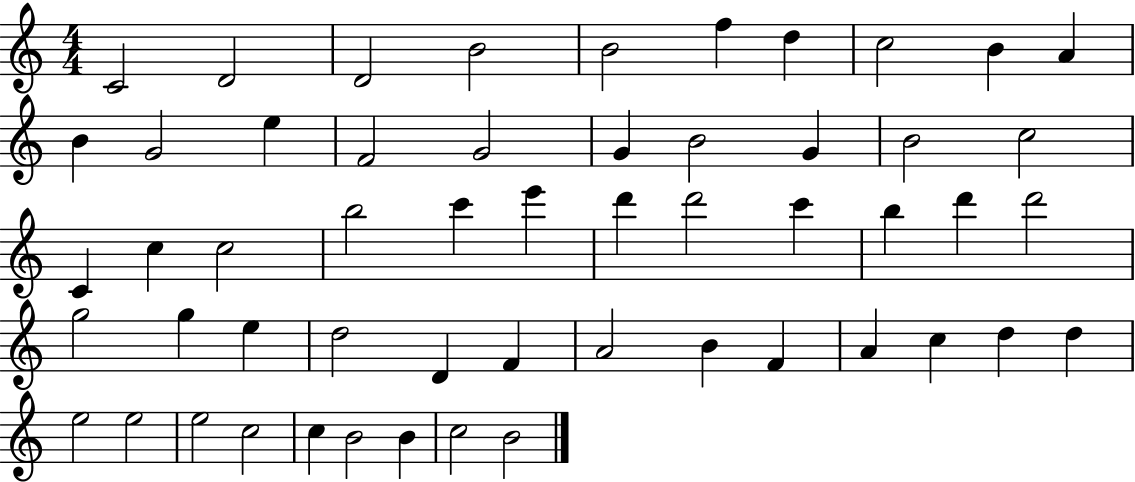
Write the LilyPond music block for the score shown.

{
  \clef treble
  \numericTimeSignature
  \time 4/4
  \key c \major
  c'2 d'2 | d'2 b'2 | b'2 f''4 d''4 | c''2 b'4 a'4 | \break b'4 g'2 e''4 | f'2 g'2 | g'4 b'2 g'4 | b'2 c''2 | \break c'4 c''4 c''2 | b''2 c'''4 e'''4 | d'''4 d'''2 c'''4 | b''4 d'''4 d'''2 | \break g''2 g''4 e''4 | d''2 d'4 f'4 | a'2 b'4 f'4 | a'4 c''4 d''4 d''4 | \break e''2 e''2 | e''2 c''2 | c''4 b'2 b'4 | c''2 b'2 | \break \bar "|."
}